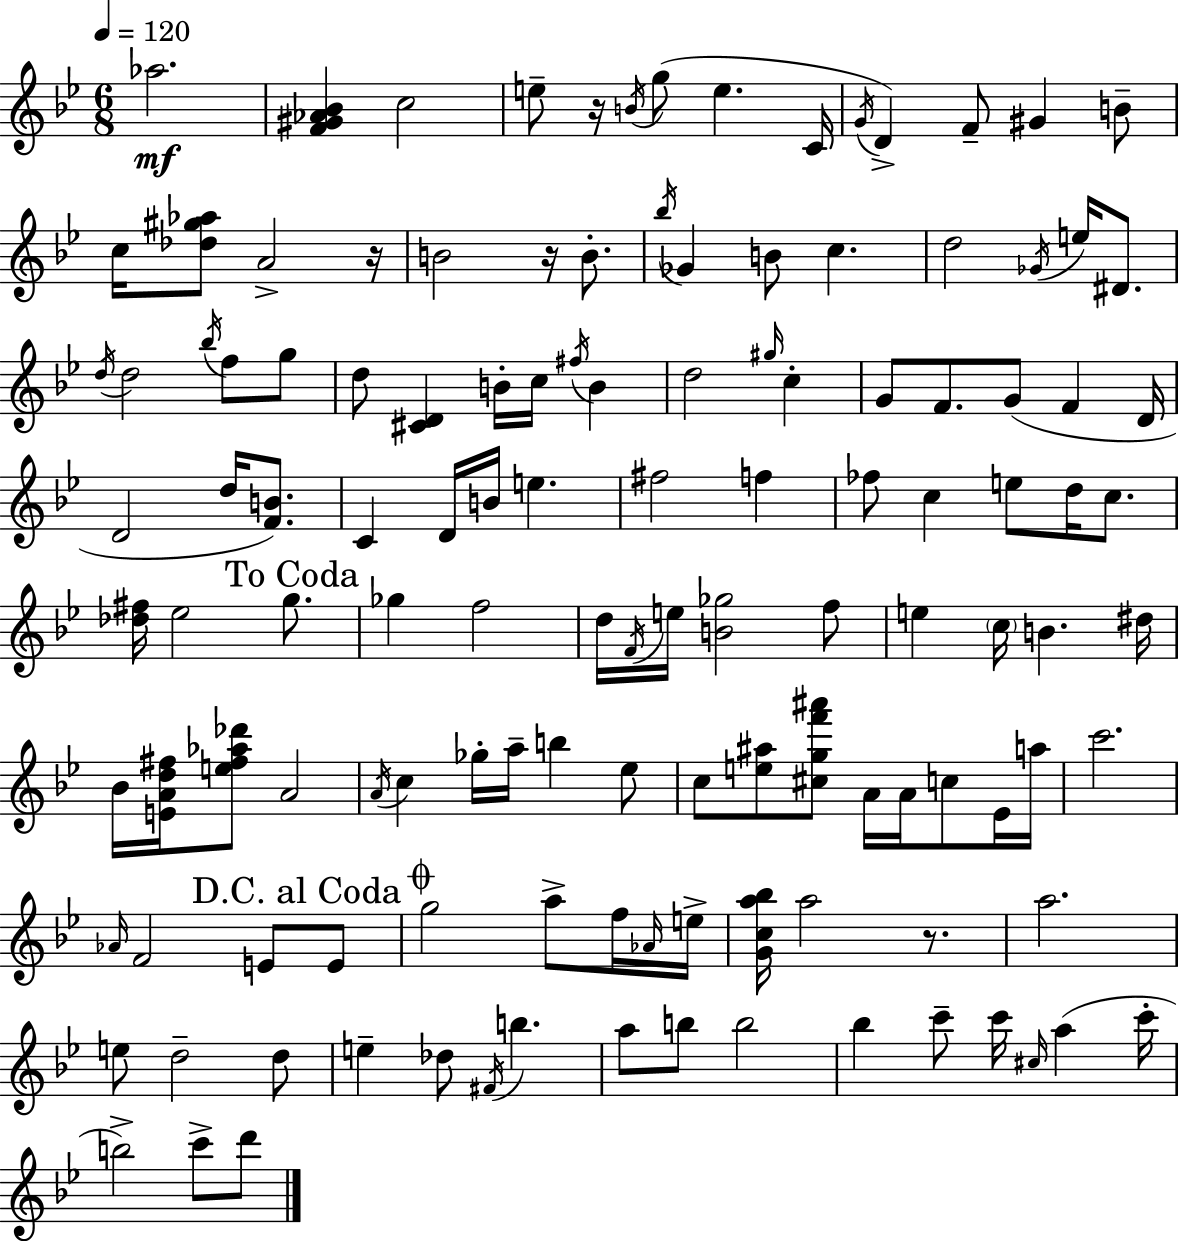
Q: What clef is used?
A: treble